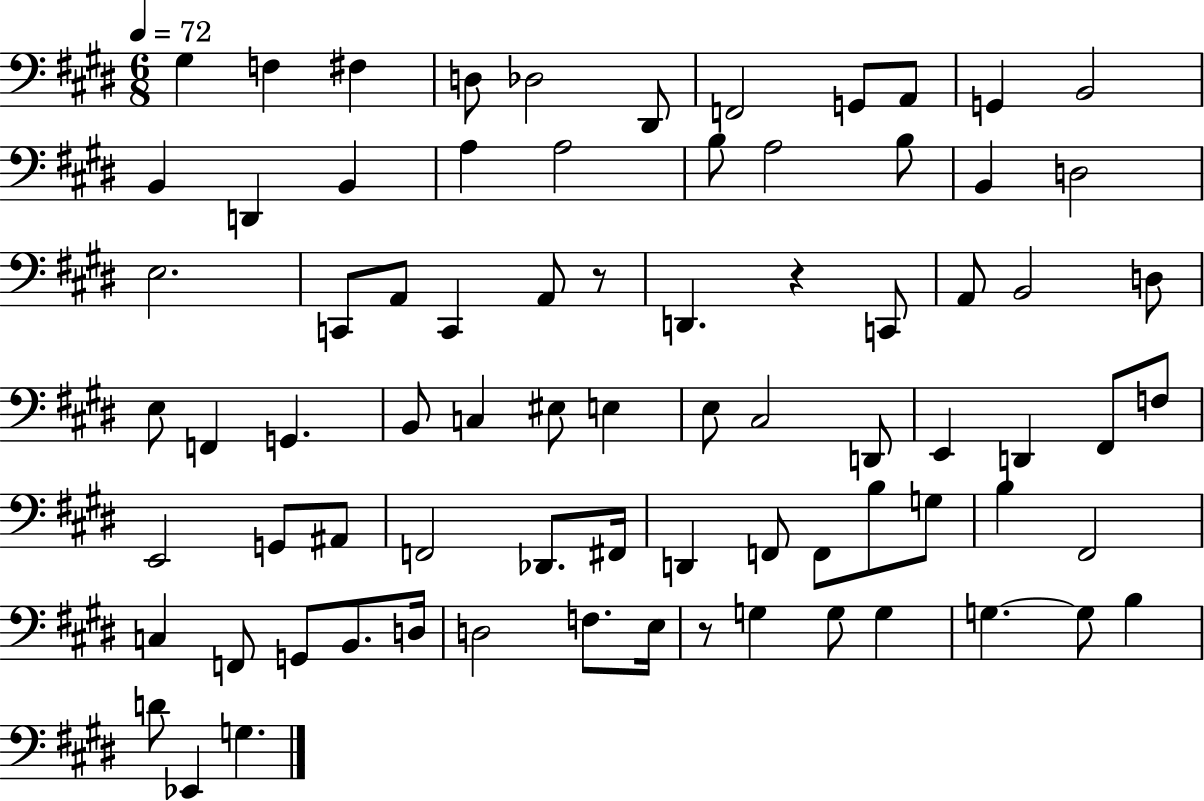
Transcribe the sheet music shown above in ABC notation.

X:1
T:
M:6/8
L:1/8
Q:1/4=72
K:E clef=bass
G,2 =F,2 ^F,2 | =D, _D,4 ^D,, | =F,,4 =G,, A,, | =G,,2 B,,4 |
B,,2 =D,,2 B,,2 | A,2 A,4 | B, A,4 B, | B,,2 =D,4 |
E,6 | =C,, A,, =C,,2 A,, z | =D,,3 z2 =C,, | A,, B,,4 =D, |
E, =F,,2 =G,,3 | B,, =C,2 ^E, =E,2 | E, C,4 =D,, | E,,2 =D,,2 F,, =F, |
E,,4 =G,, ^A,, | =F,,4 _D,,3/2 ^F,,/2 | =D,,2 =F,, =F,, B, =G, | B,2 F,,4 |
=C,2 =F,, =G,, B,,3/2 =D,/2 | =D,4 =F,3/2 E,/2 | z =G,2 =G, =G,2 | =G,3- =G, B,2 |
=D _E,,2 =G,3 |]